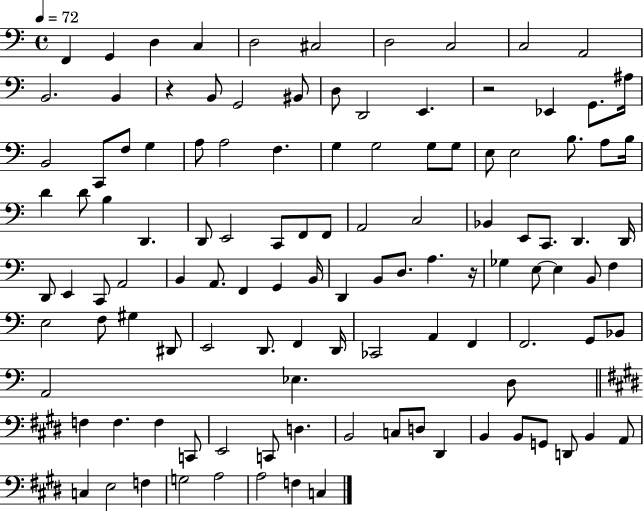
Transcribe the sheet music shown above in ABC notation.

X:1
T:
M:C
L:1/8
Q:1/4=72
K:C clef=bass
F,,2 G,,2 D,2 C,2 | D,4 ^C,4 | D,4 C,4 | C,4 A,,4 |
B,,6 B,,2 | z2 B,, G,,4 ^B,, | D, D,,4 E,,3 | z4 _E,,2 G,,3/2 ^A,/2 |
B,,4 C,, F, G,2 | A, A,4 F,3 | G,2 G,4 G, G, | E, E,4 B,3/2 A, B,/2 |
D2 D B,2 D,,3 | D,, E,,4 C,, F,, F,, | A,,4 C,4 | _B,,2 E,, C,,3/2 D,,3 D,,/2 |
D,, E,,2 C,, A,,4 | B,,2 A,,3/2 F,,2 G,,2 B,,/2 | D,,2 B,, D,3/2 A,3 z/2 | _G,2 E,- E,2 B,, F,2 |
E,4 F, ^G,2 ^D,, | E,,4 D,,3/2 F,,2 D,,/2 | _C,,4 A,,2 F,,2 | F,,6 G,, _B,, |
A,,4 _E,3 D, ||
K:E clef=bass
=F,2 =F,3 =F,2 =C,, | E,,4 =C,, =D,3 | B,,4 =C, =D, ^D,,2 | B,,2 B,, =G,, =D,, B,,2 A,, |
=C,2 E,4 =F,2 | =G,4 A,4 | A,4 =F,2 =C,2 |]